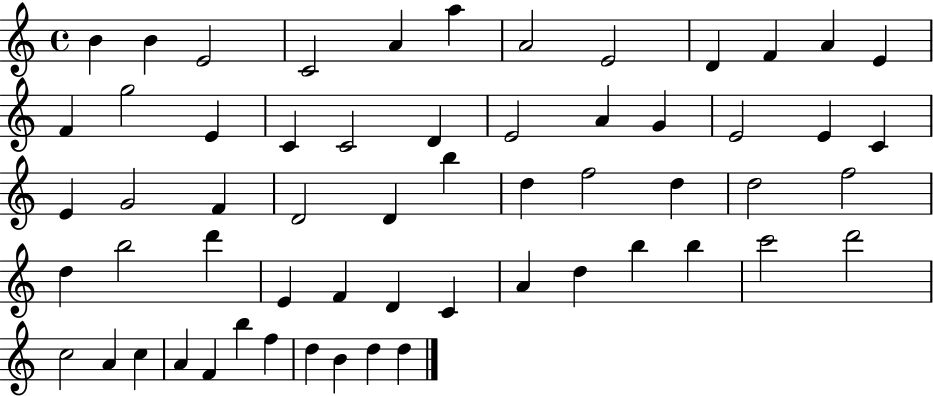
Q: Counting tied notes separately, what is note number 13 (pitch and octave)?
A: F4